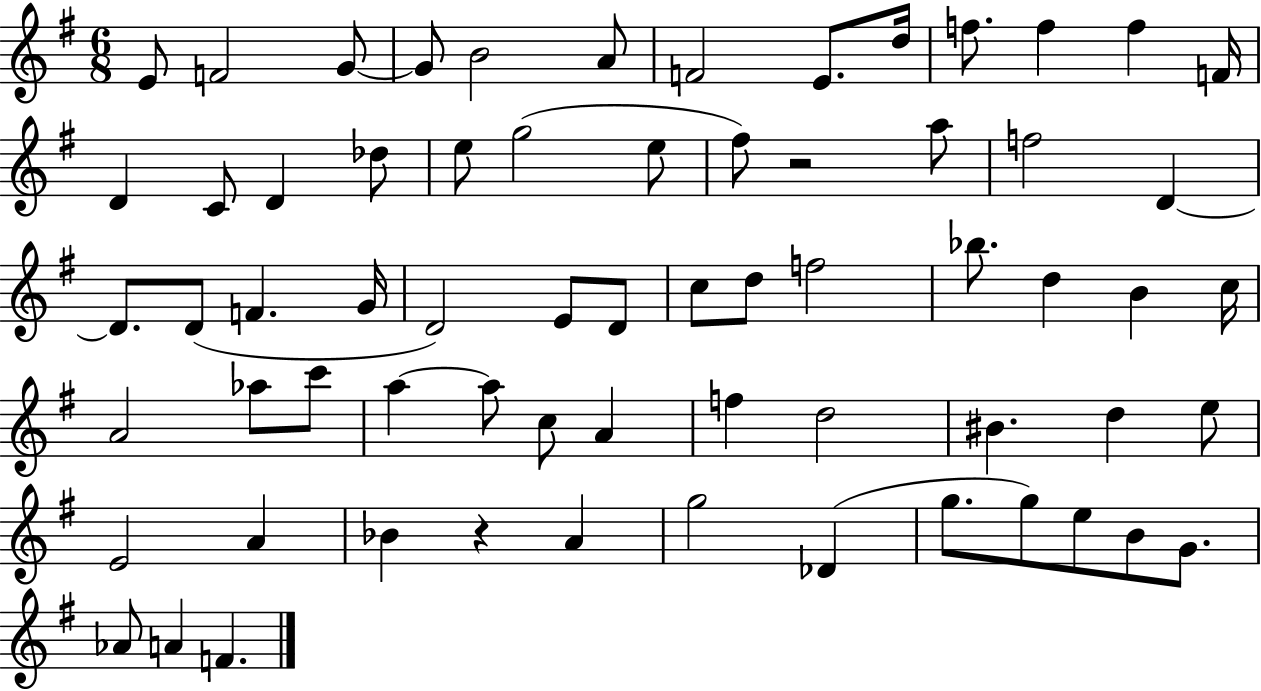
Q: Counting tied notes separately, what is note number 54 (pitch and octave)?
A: A4